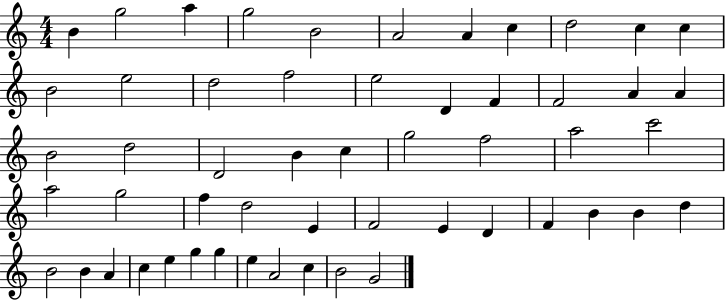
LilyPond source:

{
  \clef treble
  \numericTimeSignature
  \time 4/4
  \key c \major
  b'4 g''2 a''4 | g''2 b'2 | a'2 a'4 c''4 | d''2 c''4 c''4 | \break b'2 e''2 | d''2 f''2 | e''2 d'4 f'4 | f'2 a'4 a'4 | \break b'2 d''2 | d'2 b'4 c''4 | g''2 f''2 | a''2 c'''2 | \break a''2 g''2 | f''4 d''2 e'4 | f'2 e'4 d'4 | f'4 b'4 b'4 d''4 | \break b'2 b'4 a'4 | c''4 e''4 g''4 g''4 | e''4 a'2 c''4 | b'2 g'2 | \break \bar "|."
}